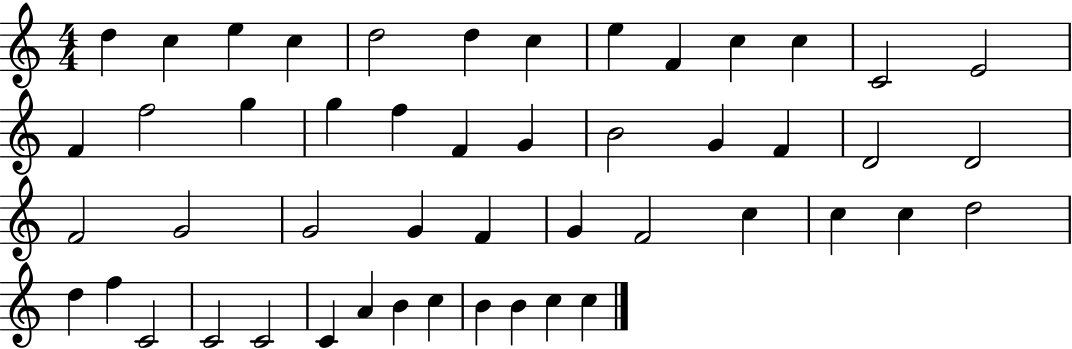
X:1
T:
M:4/4
L:1/8
K:C
d2 c2 e2 c2 | d4 d2 c2 | e2 F2 c2 c2 | C4 E4 |
F2 f4 g2 | g2 f2 F2 G2 | B4 G2 F2 | D4 D4 |
F4 G4 | G4 G2 F2 | G2 F4 c2 | c2 c2 d4 |
d2 f2 C4 | C4 C4 | C2 A2 B2 c2 | B2 B2 c2 c2 |]